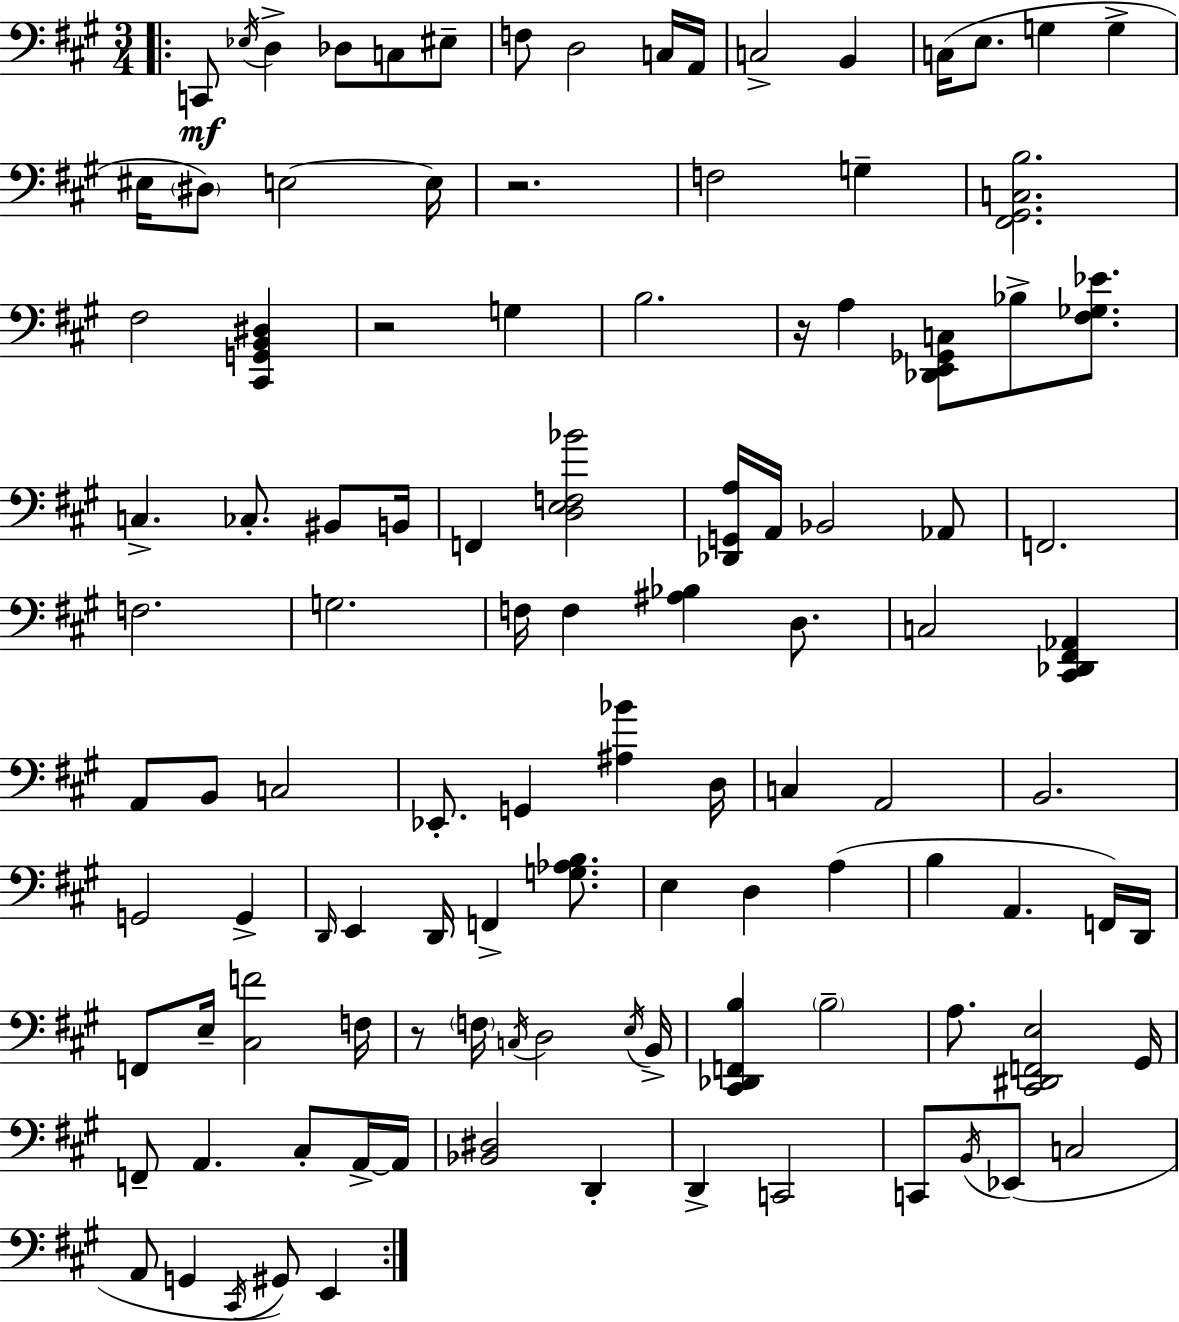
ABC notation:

X:1
T:
M:3/4
L:1/8
K:A clef=bass
|: !mf!=C,, {/_E,/2} !accent!D,2 _D, =C, !tenuto!^E, | =F, D,4 =C,/2 A,,/2 | !accent!=C,4 B,,2 | (=C,/2 E,3/2 =G,2 !accent!=G,2 |
^E,/2 ^D,) =E,4- =E,/2 | z6 | =F,4 !tenuto!=G,2 | [F,,G,,=C,B,]6 |
F,4 [C,,=G,,B,,^D,]2 | z4 =G,2 | B,6 | z/2 A,2 [_D,,E,,_G,,=C,] !accent!_B, [F,_G,_E]3/2 |
!accent!=C,3 ._C,3/2 ^B,, =B,,/2 | =F,,2 [D,E,=F,_B]4 | [_D,,=G,,A,]/2 A,,/2 _B,,4 _A,, | =F,,6 |
=F,6 | =G,6 | =F,/2 =F,2 [^A,_B,]2 D,3/2 | =C,4 [^C,,_D,,F,,_A,,]2 |
A,, B,, =C,4 | ._E,,3/2 =G,,2 [^A,_B]2 D,/2 | =C,2 A,,4 | B,,6 |
=G,,4 !accent!=G,,2 | {D,,/2} E,,2 D,,/2 !accent!=F,,2 [=G,_A,B,]3/2 | E,2 D,2 (A,2 | B,2 A,,3 =F,,/2) D,,/2 |
=F,, !tenuto!E,/2 [C,=F]4 =F,/2 | z =F,/2 {/=C,/2} D,4 {/E,/2} !accent!B,,/2 | [C,,_D,,=F,,B,]2 !tenuto!B,4 | A,3/2 [C,,^D,,=F,,E,]4 G,,/2 |
!tenuto!=F,, A,,3 .C, !accent!A,,/2- A,,/2 | [_B,,^D,]4 .=D,,2 | !accent!D,,2 =C,,4 | =C,, {/B,,/2} (_E,, =C,4 |
A,, =G,,2 {/C,,/2} ^G,,) E,,2 :|